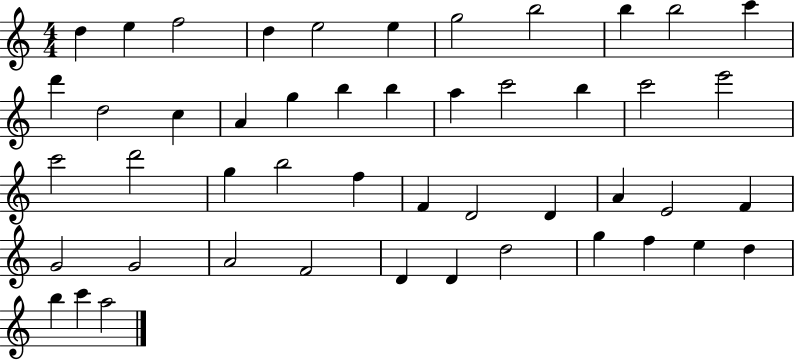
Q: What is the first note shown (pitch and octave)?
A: D5